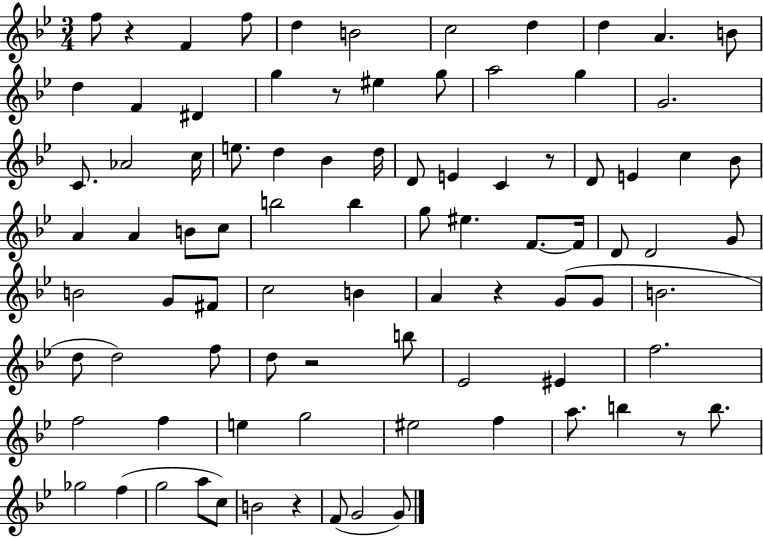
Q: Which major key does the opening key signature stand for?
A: Bb major